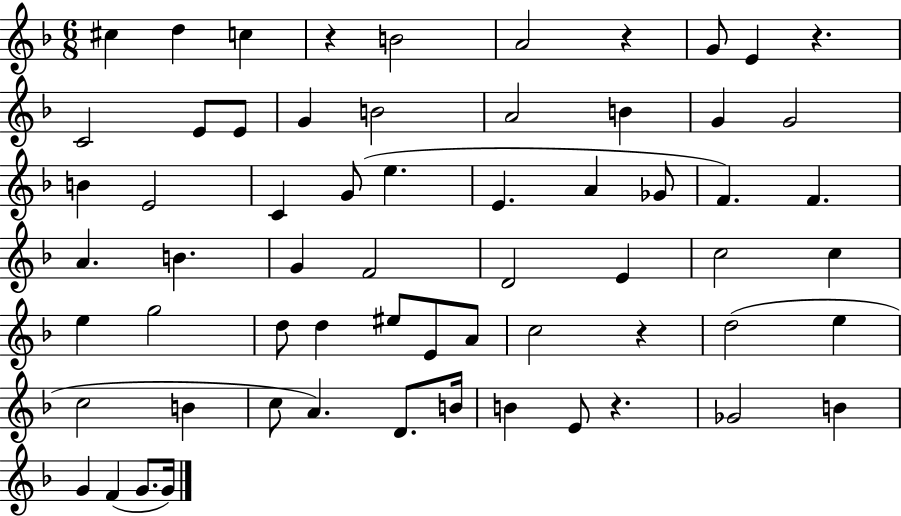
X:1
T:
M:6/8
L:1/8
K:F
^c2 d2 =c2 | z2 =B4 | A4 z2 | G E2 z3 |
C4 E E | G2 =B4 | A4 =B2 | G2 G4 |
=B2 E4 | C2 (G e3 | E3 A2 _G | F3) F3 |
A3 =B3 | G2 F4 | D4 E2 | c4 c2 |
e2 g4 | d d2 ^e =E A | c4 z2 | (d4 e2 |
c4 =B2 | c A3) D3/2 =B/2 | =B2 E z3 | _G4 =B2 |
G2 (F2 G3/2 G/2) |]